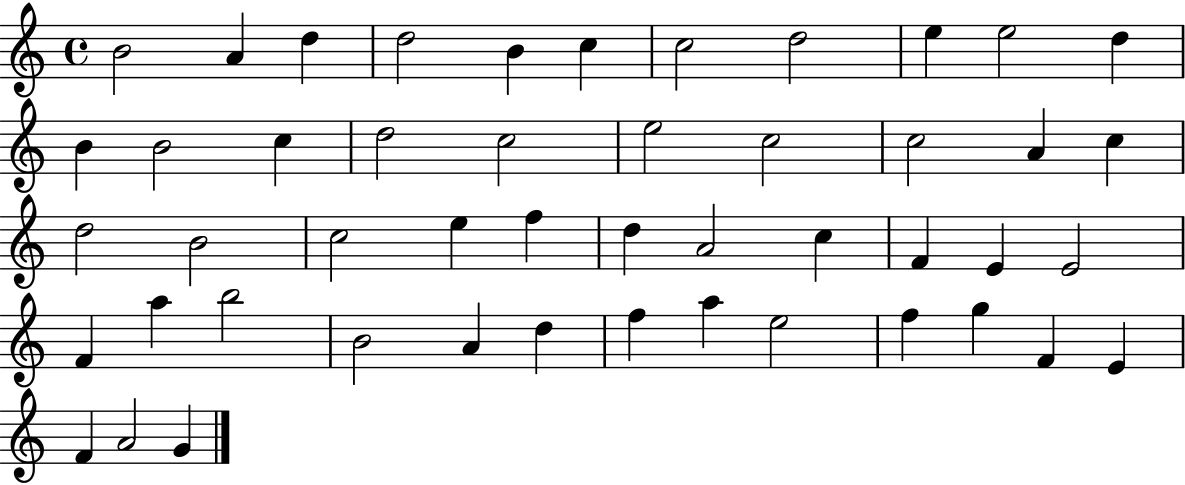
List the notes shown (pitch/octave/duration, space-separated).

B4/h A4/q D5/q D5/h B4/q C5/q C5/h D5/h E5/q E5/h D5/q B4/q B4/h C5/q D5/h C5/h E5/h C5/h C5/h A4/q C5/q D5/h B4/h C5/h E5/q F5/q D5/q A4/h C5/q F4/q E4/q E4/h F4/q A5/q B5/h B4/h A4/q D5/q F5/q A5/q E5/h F5/q G5/q F4/q E4/q F4/q A4/h G4/q